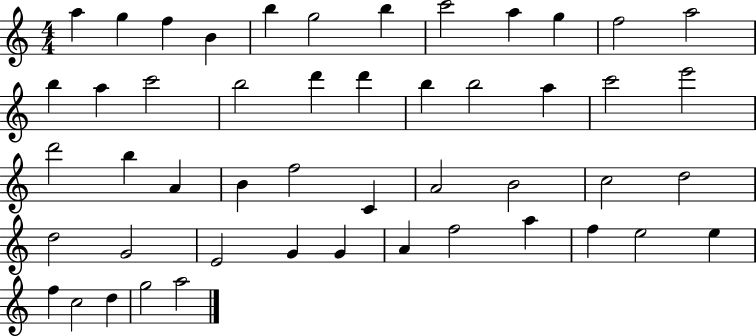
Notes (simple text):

A5/q G5/q F5/q B4/q B5/q G5/h B5/q C6/h A5/q G5/q F5/h A5/h B5/q A5/q C6/h B5/h D6/q D6/q B5/q B5/h A5/q C6/h E6/h D6/h B5/q A4/q B4/q F5/h C4/q A4/h B4/h C5/h D5/h D5/h G4/h E4/h G4/q G4/q A4/q F5/h A5/q F5/q E5/h E5/q F5/q C5/h D5/q G5/h A5/h